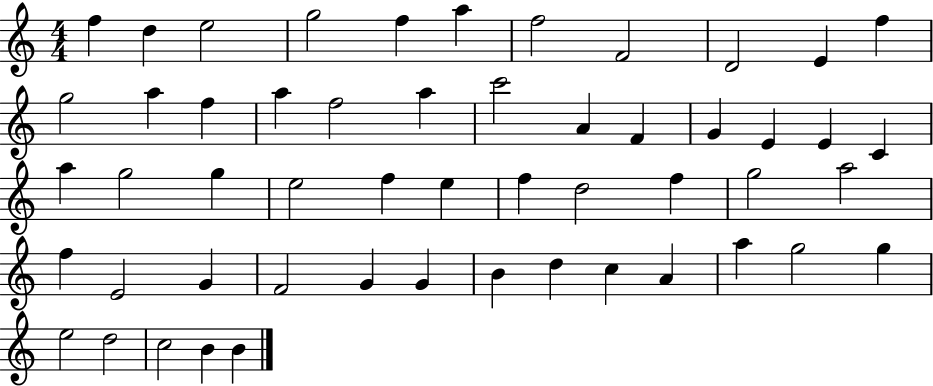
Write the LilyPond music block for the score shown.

{
  \clef treble
  \numericTimeSignature
  \time 4/4
  \key c \major
  f''4 d''4 e''2 | g''2 f''4 a''4 | f''2 f'2 | d'2 e'4 f''4 | \break g''2 a''4 f''4 | a''4 f''2 a''4 | c'''2 a'4 f'4 | g'4 e'4 e'4 c'4 | \break a''4 g''2 g''4 | e''2 f''4 e''4 | f''4 d''2 f''4 | g''2 a''2 | \break f''4 e'2 g'4 | f'2 g'4 g'4 | b'4 d''4 c''4 a'4 | a''4 g''2 g''4 | \break e''2 d''2 | c''2 b'4 b'4 | \bar "|."
}